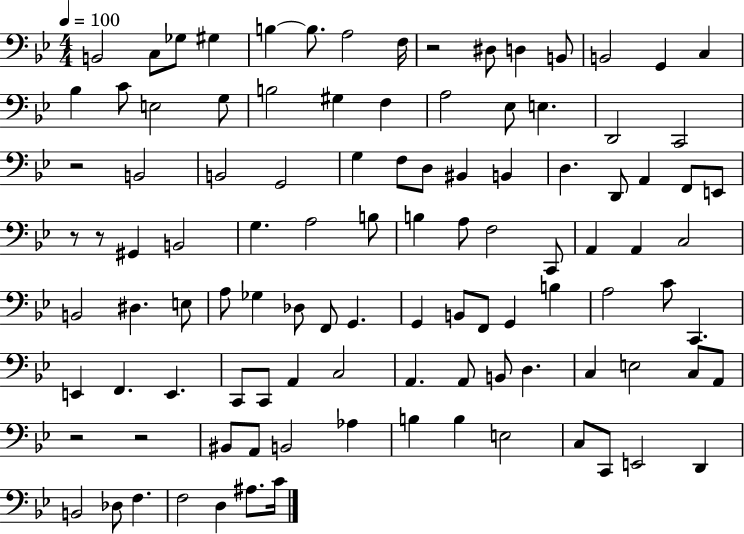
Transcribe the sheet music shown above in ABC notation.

X:1
T:
M:4/4
L:1/8
Q:1/4=100
K:Bb clef=bass
=B,,4 C, _G, ^G,2 | =B,2- =B,3/2 A,4 F,/2 | z4 ^D, =D,2 =B,, | =B,,4 G,,2 C,2 |
B,2 C =E,4 G, | =B,4 ^G,2 F,2 | A,4 E, =E,3 | D,,4 C,,4 |
z4 =B,,4 | =B,,4 G,,4 | G,2 F, D, ^B,,2 =B,,2 | D,3 D,, A,,2 F,, =E,, |
z z ^G,,2 =B,,4 | G,3 A,4 =B, | =B,2 A, F,4 C,, | A,,2 A,,2 C,4 |
=B,,4 ^D,3 =E, | A, _G,2 _D, F,, =G,,3 | G,,2 =B,, F,, G,,2 =B,2 | A,4 C C,,3 |
=E,,2 F,,3 =E,,3 | C,, C,, A,,2 C,4 | A,,3 A,, =B,, D,3 | C,2 =E,4 C, A,, |
z4 z4 | ^B,, A,, =B,,4 _A,2 | =B,2 =B,2 =E,4 | C, C,, =E,,4 D,,2 |
=B,,4 _D, F,3 | F,4 D,2 ^A,3/2 C/2 |]